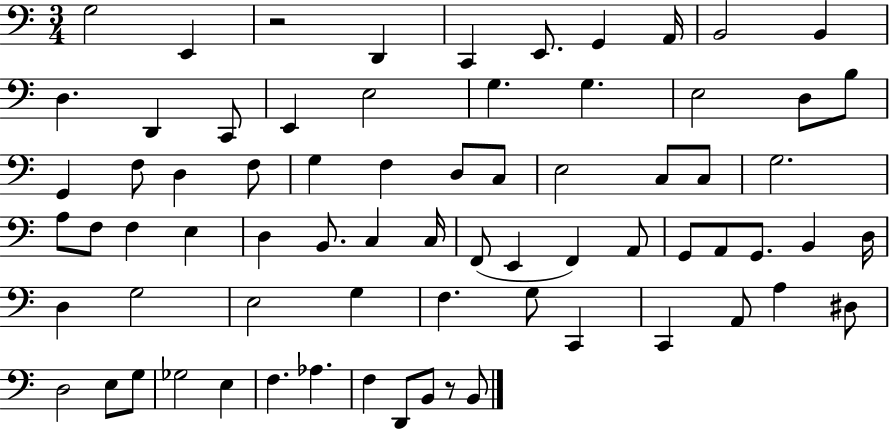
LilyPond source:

{
  \clef bass
  \numericTimeSignature
  \time 3/4
  \key c \major
  g2 e,4 | r2 d,4 | c,4 e,8. g,4 a,16 | b,2 b,4 | \break d4. d,4 c,8 | e,4 e2 | g4. g4. | e2 d8 b8 | \break g,4 f8 d4 f8 | g4 f4 d8 c8 | e2 c8 c8 | g2. | \break a8 f8 f4 e4 | d4 b,8. c4 c16 | f,8( e,4 f,4) a,8 | g,8 a,8 g,8. b,4 d16 | \break d4 g2 | e2 g4 | f4. g8 c,4 | c,4 a,8 a4 dis8 | \break d2 e8 g8 | ges2 e4 | f4. aes4. | f4 d,8 b,8 r8 b,8 | \break \bar "|."
}